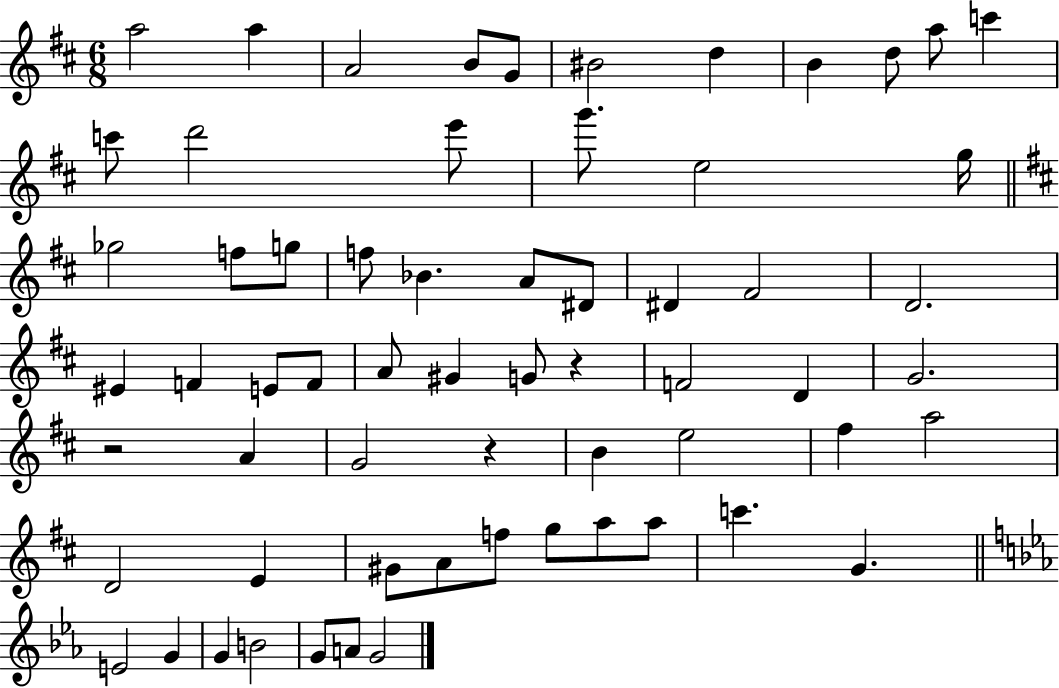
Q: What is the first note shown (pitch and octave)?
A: A5